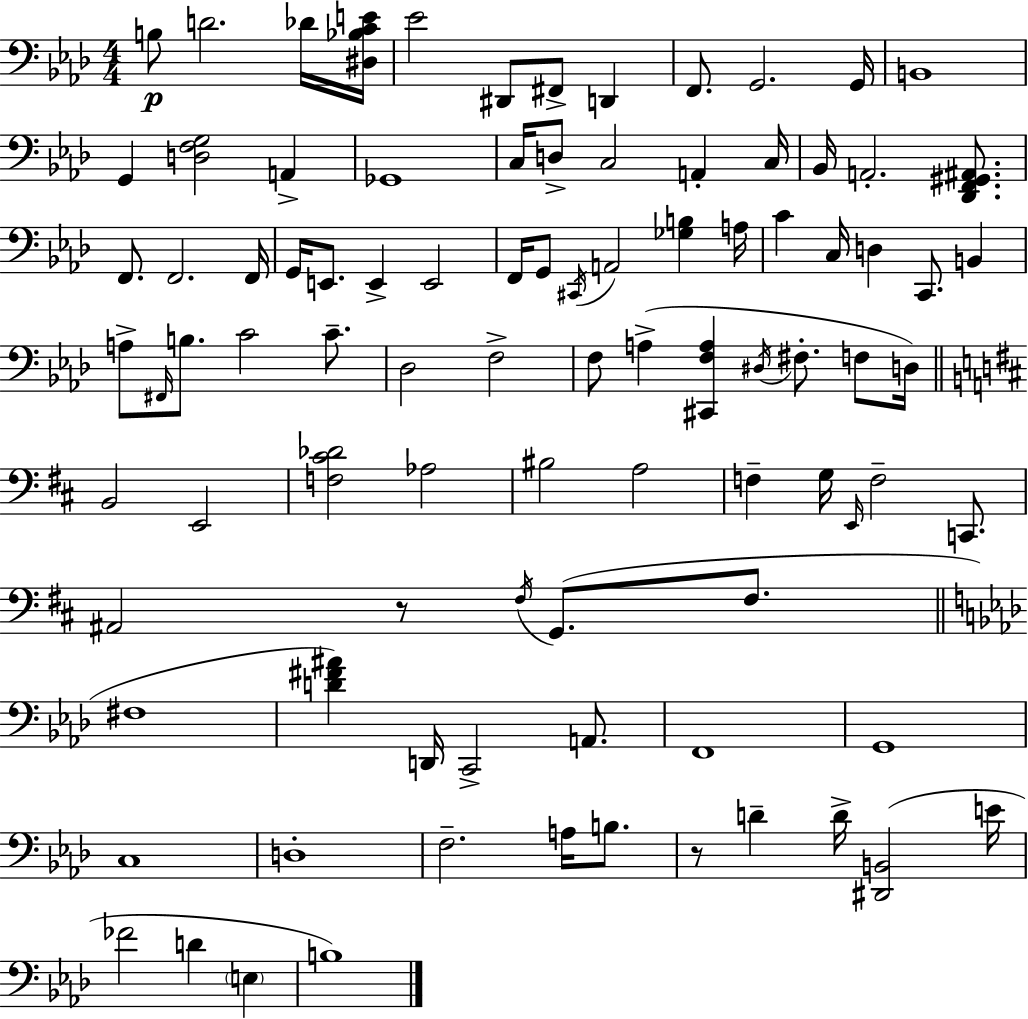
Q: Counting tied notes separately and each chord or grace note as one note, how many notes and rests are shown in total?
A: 93